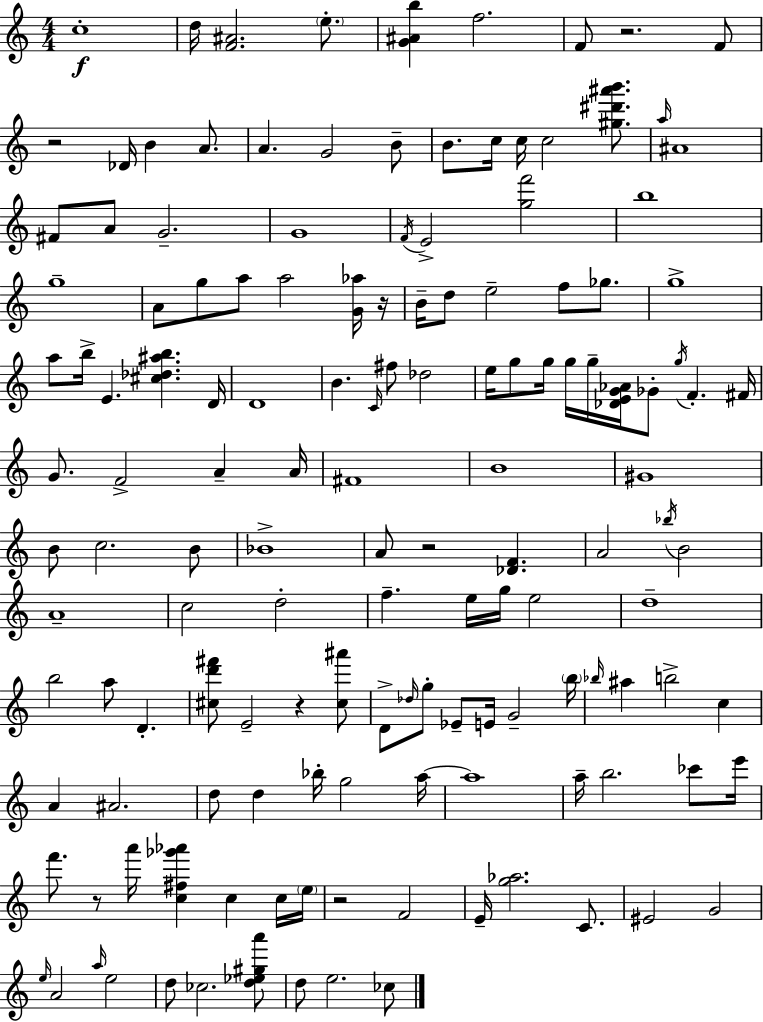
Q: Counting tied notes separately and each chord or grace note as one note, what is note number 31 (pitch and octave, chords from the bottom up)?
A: A4